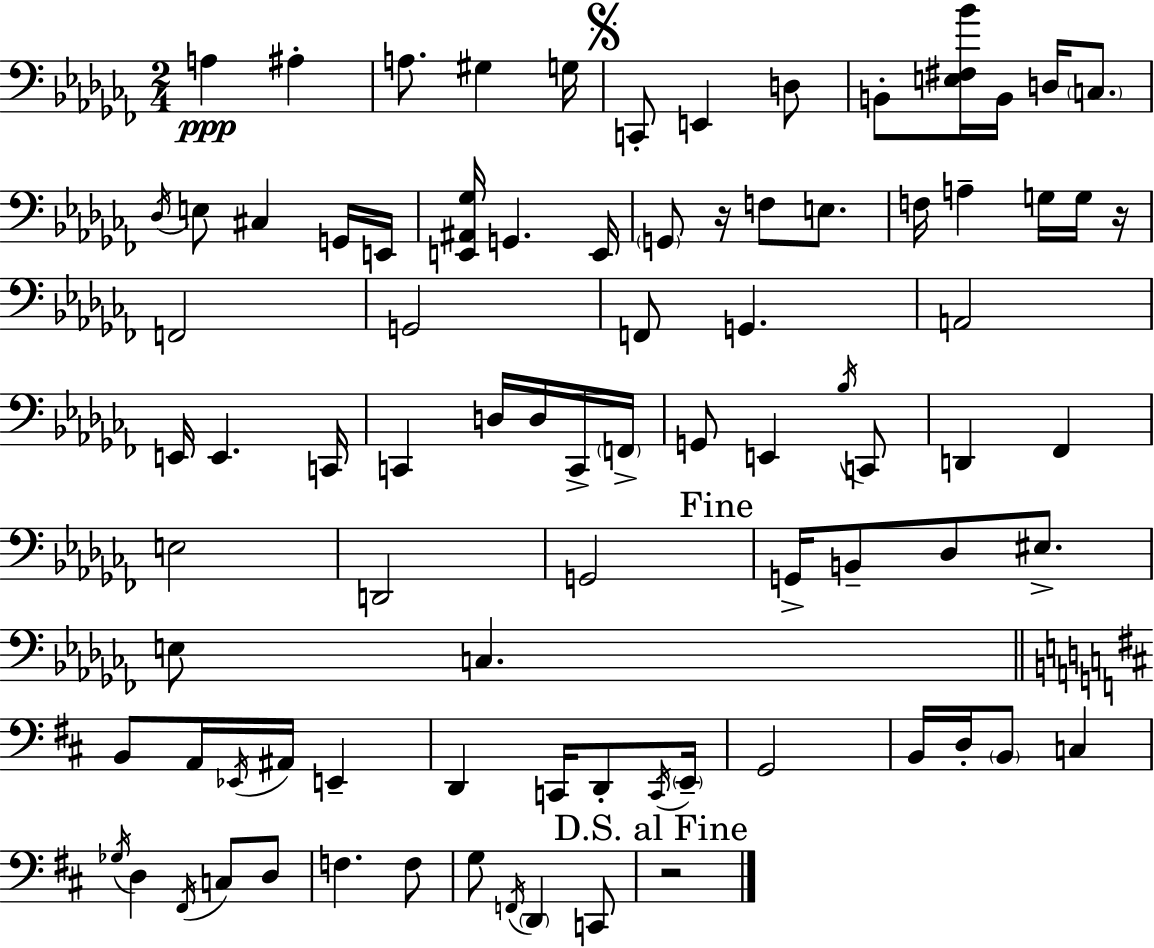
X:1
T:
M:2/4
L:1/8
K:Abm clef=bass
!ppp!=A,2 .^A,2 | =A,3/2 ^G,2 =G,/2 !segno!| .=C,, =E,,2 =D, | .=B,, [=E,^F,_B]/2 =B,,/2 =D,/2 =C,3/2 |
{/D,/2} =E, ^C,2 =G,,/2 =E,,/2 | [=E,,^A,,G,]/2 =G,,3 =E,,/2 | =G,, z/2 =F, =E,3/2 | =F,/2 !tenuto!=A,2 =G,/2 =G,/2 z/2 |
=F,,4 | =G,,4 | =F,, =G,,3 | =A,,4 |
=E,,/2 =E,,3 =C,,/2 | =C,,2 =D,/2 =D,/2 !accent!=C,,/2 !accent!=F,,/2 | =G,, =E,,2 {/B,/2} =C,, | =D,,2 F,,2 |
=E,4 | =D,,4 | =G,,4 "^Fine"| !accent!=G,,/2 !tenuto!=B,, D, !accent!^E,3/2 |
=E, =C,3 ||
K:Bm clef=bass
B,, A,,/2 {/_E,,/2} ^A,,/2 !tenuto!=E,,2 | D,,2 =C,,/2 .D,, {/=C,,/2} !tenuto!E,,/2 | G,,4 | B,,/2 .D,/2 B,, =C,2 |
{/_G,/2} D,2 {/F,,/2} =C, D, | =F,3 =F, | G, {/=F,,/2} D,,2 =C,, | z4 "^D.S. al Fine"|]